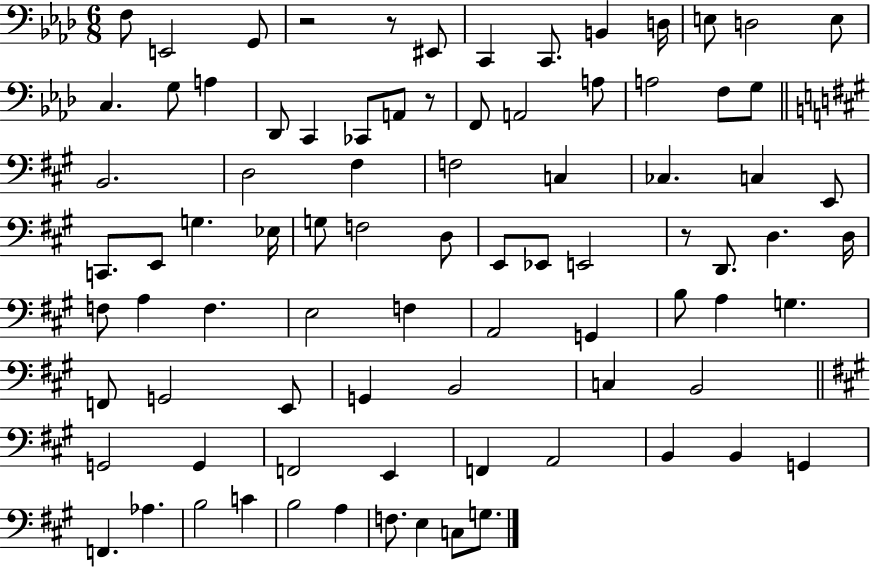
{
  \clef bass
  \numericTimeSignature
  \time 6/8
  \key aes \major
  f8 e,2 g,8 | r2 r8 eis,8 | c,4 c,8. b,4 d16 | e8 d2 e8 | \break c4. g8 a4 | des,8 c,4 ces,8 a,8 r8 | f,8 a,2 a8 | a2 f8 g8 | \break \bar "||" \break \key a \major b,2. | d2 fis4 | f2 c4 | ces4. c4 e,8 | \break c,8. e,8 g4. ees16 | g8 f2 d8 | e,8 ees,8 e,2 | r8 d,8. d4. d16 | \break f8 a4 f4. | e2 f4 | a,2 g,4 | b8 a4 g4. | \break f,8 g,2 e,8 | g,4 b,2 | c4 b,2 | \bar "||" \break \key a \major g,2 g,4 | f,2 e,4 | f,4 a,2 | b,4 b,4 g,4 | \break f,4. aes4. | b2 c'4 | b2 a4 | f8. e4 c8 g8. | \break \bar "|."
}